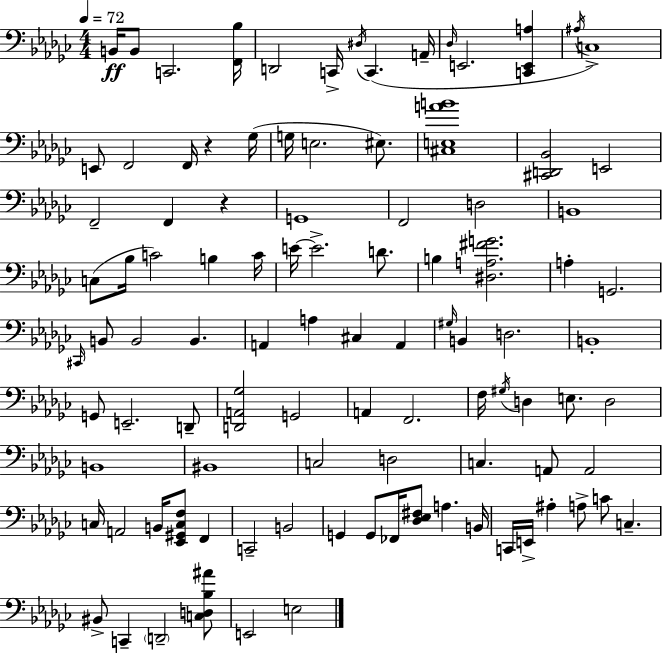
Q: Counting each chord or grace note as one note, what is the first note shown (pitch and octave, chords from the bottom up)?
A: B2